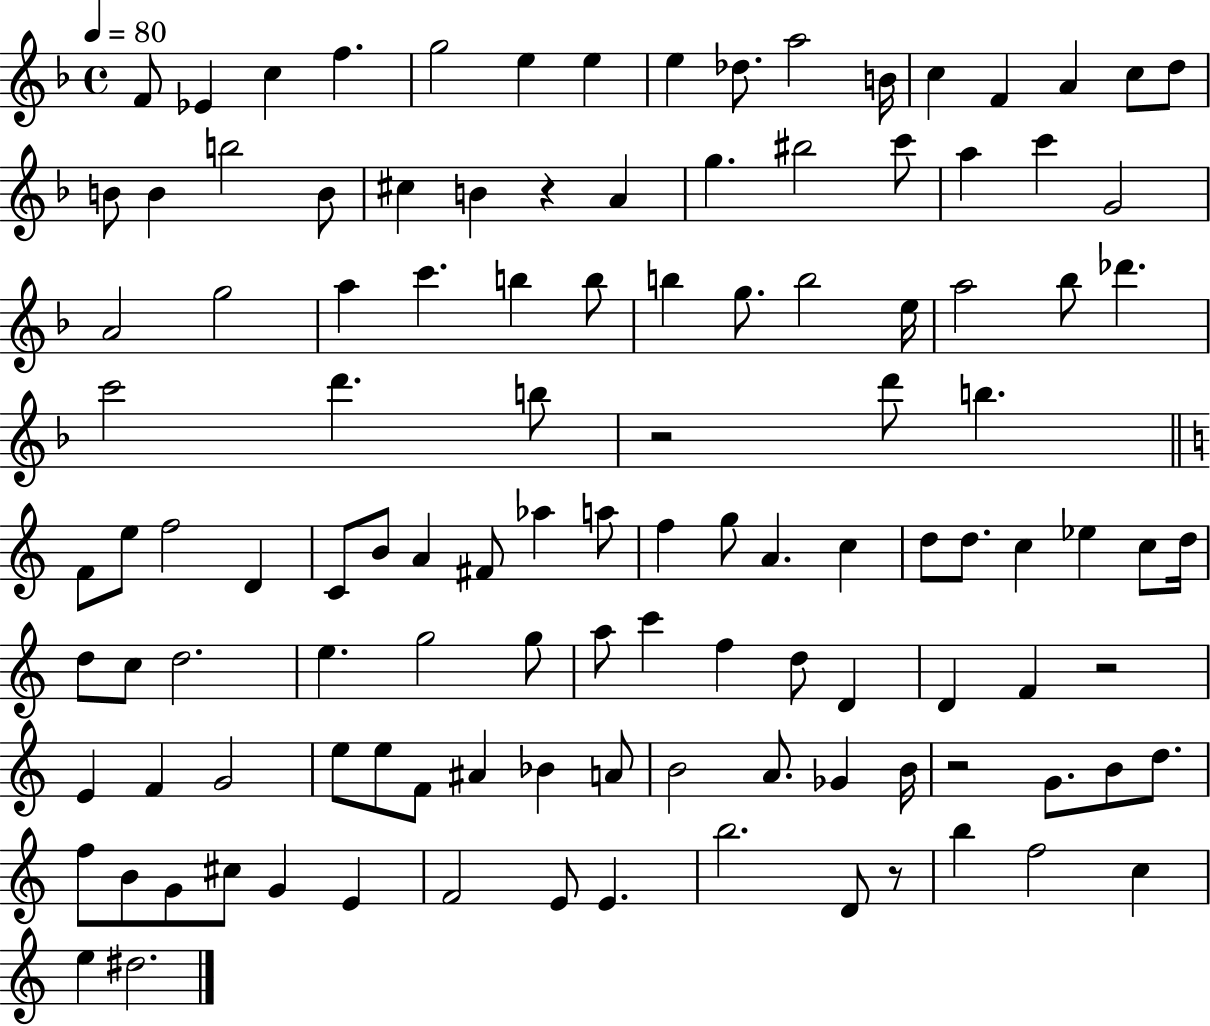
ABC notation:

X:1
T:
M:C
L:1/8
Q:1/4=80
K:F
F _E2 c2 f3 | g4 e2 e2 | e2 _d3/2 a4 =B/2 | c2 F2 A2 c d |
=B =B2 =b4 =B | ^c2 =B2 z2 A2 | g3 ^b4 c' | a2 c'2 G4 |
A4 g4 | a2 c'3 =b2 =b | =b2 g3/2 =b4 e/2 | a4 b _d'3 |
c'4 d'3 =b | z4 d' =b3 ||
K:C
F e f4 D2 | C B A2 ^F _a2 =a | f2 g A3 c2 | d d3/2 c2 _e2 c d/2 |
d c d6 | e3 g4 g | a c'2 f2 d D2 | D2 F2 z4 |
E2 F2 G4 | e e F ^A2 _B2 =A | B4 A3/2 _G2 B/2 | z4 G3/2 B d3/2 |
f B G ^c G2 E2 | F4 E E3 | b6 D z | b2 f4 c2 |
e2 ^d6 |]